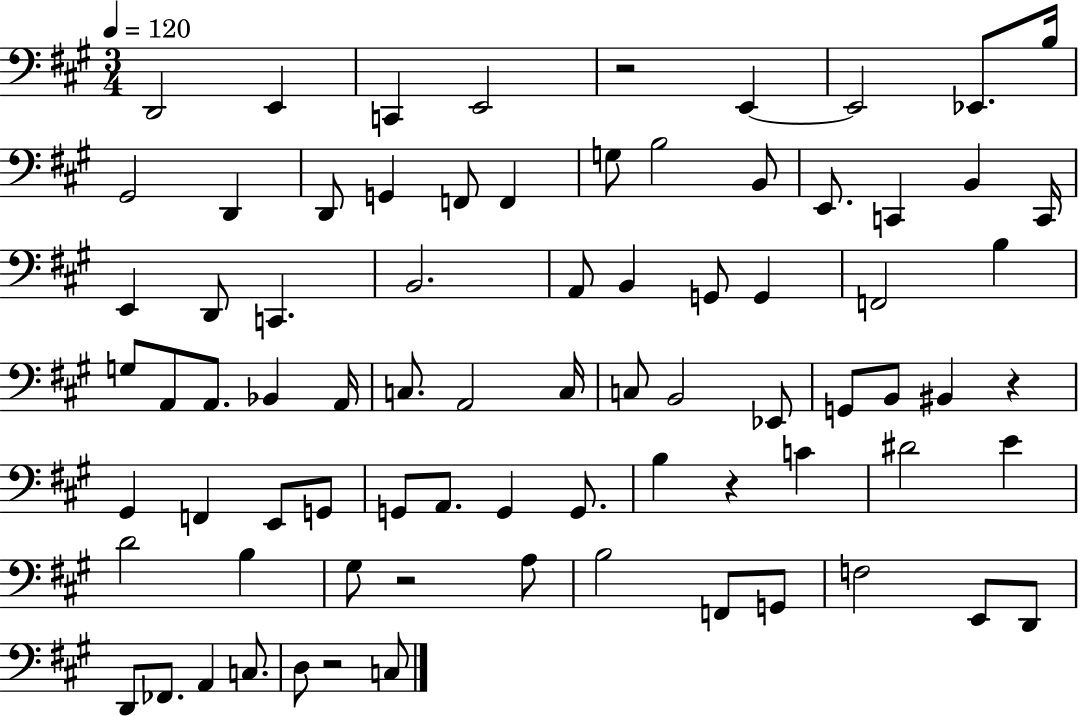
{
  \clef bass
  \numericTimeSignature
  \time 3/4
  \key a \major
  \tempo 4 = 120
  d,2 e,4 | c,4 e,2 | r2 e,4~ | e,2 ees,8. b16 | \break gis,2 d,4 | d,8 g,4 f,8 f,4 | g8 b2 b,8 | e,8. c,4 b,4 c,16 | \break e,4 d,8 c,4. | b,2. | a,8 b,4 g,8 g,4 | f,2 b4 | \break g8 a,8 a,8. bes,4 a,16 | c8. a,2 c16 | c8 b,2 ees,8 | g,8 b,8 bis,4 r4 | \break gis,4 f,4 e,8 g,8 | g,8 a,8. g,4 g,8. | b4 r4 c'4 | dis'2 e'4 | \break d'2 b4 | gis8 r2 a8 | b2 f,8 g,8 | f2 e,8 d,8 | \break d,8 fes,8. a,4 c8. | d8 r2 c8 | \bar "|."
}